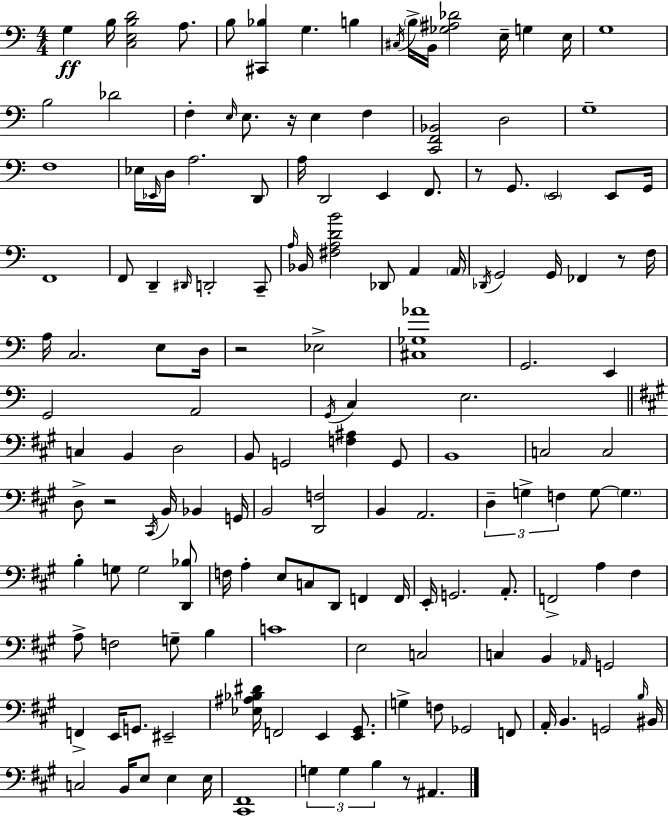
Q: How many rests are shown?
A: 6